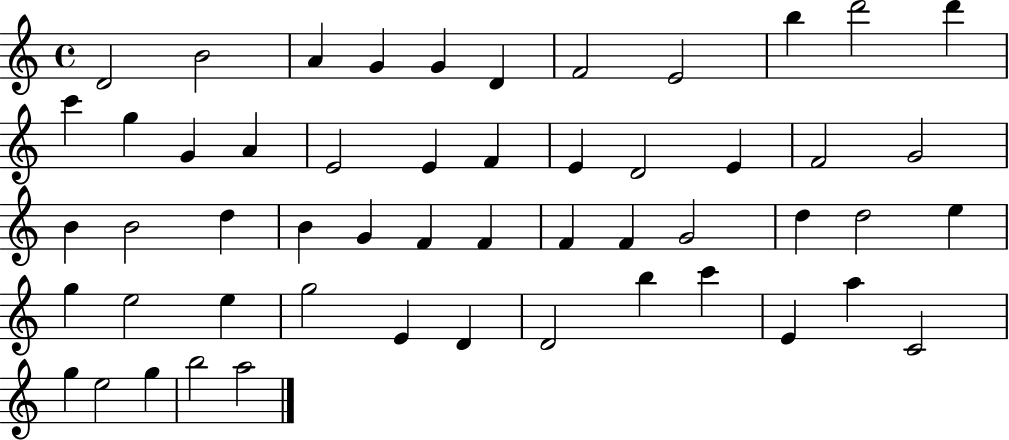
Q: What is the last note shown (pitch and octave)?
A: A5